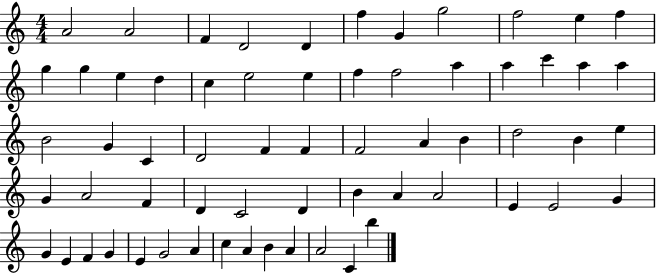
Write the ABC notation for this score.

X:1
T:
M:4/4
L:1/8
K:C
A4 A4 | F2 D4 D2 | f2 G2 g4 | f4 e2 f2 |
g2 g2 e2 d2 | c2 e4 e2 | f2 f4 a2 | a2 c'2 a2 a2 |
B4 G2 C2 | D4 F2 F2 | F4 A2 B2 | d4 B2 e2 |
G2 A4 F2 | D2 C4 D2 | B2 A2 A4 | E2 E4 G2 |
G2 E2 F2 G2 | E2 G4 A2 | c2 A2 B2 A2 | A4 C2 b2 |]